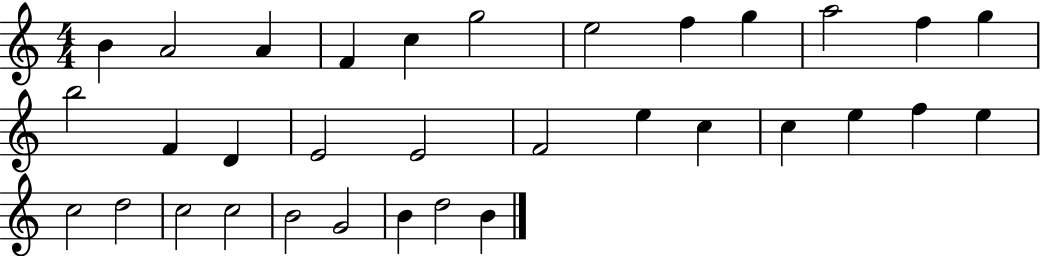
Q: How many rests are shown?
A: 0